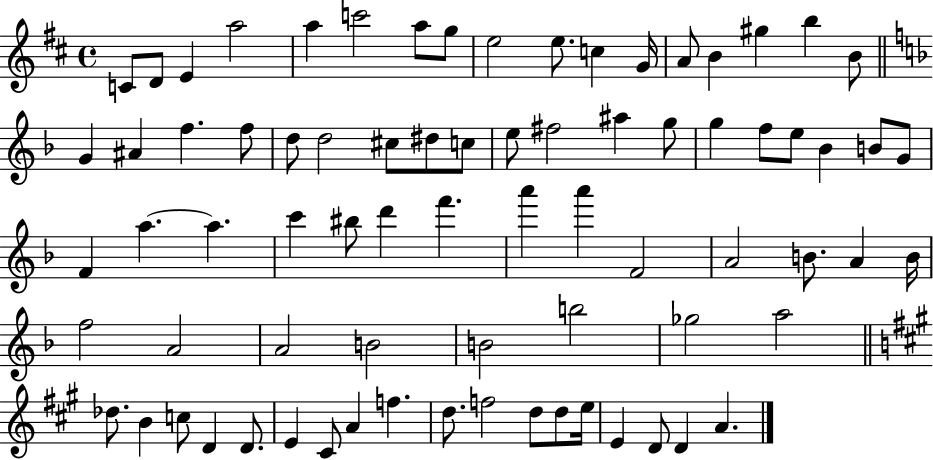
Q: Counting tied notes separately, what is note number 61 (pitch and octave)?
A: C5